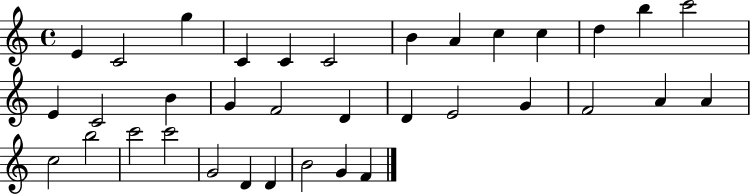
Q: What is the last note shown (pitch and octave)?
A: F4